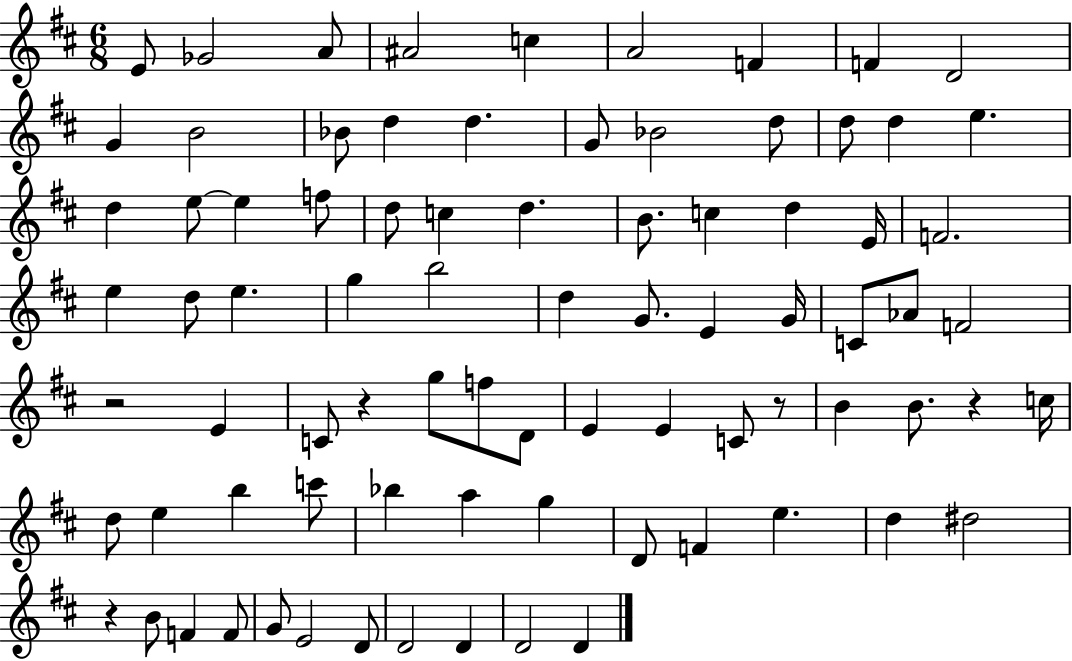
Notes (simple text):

E4/e Gb4/h A4/e A#4/h C5/q A4/h F4/q F4/q D4/h G4/q B4/h Bb4/e D5/q D5/q. G4/e Bb4/h D5/e D5/e D5/q E5/q. D5/q E5/e E5/q F5/e D5/e C5/q D5/q. B4/e. C5/q D5/q E4/s F4/h. E5/q D5/e E5/q. G5/q B5/h D5/q G4/e. E4/q G4/s C4/e Ab4/e F4/h R/h E4/q C4/e R/q G5/e F5/e D4/e E4/q E4/q C4/e R/e B4/q B4/e. R/q C5/s D5/e E5/q B5/q C6/e Bb5/q A5/q G5/q D4/e F4/q E5/q. D5/q D#5/h R/q B4/e F4/q F4/e G4/e E4/h D4/e D4/h D4/q D4/h D4/q